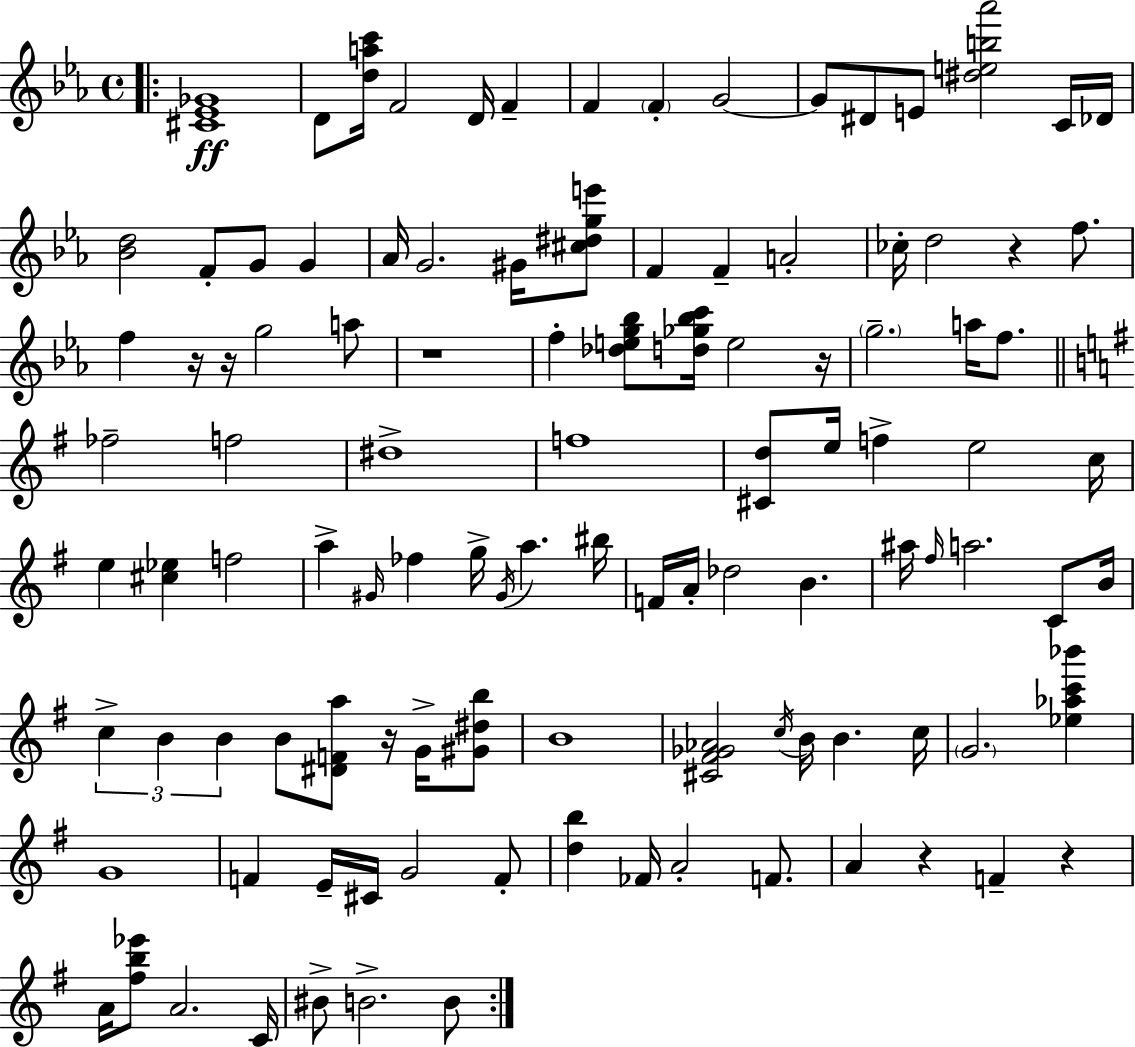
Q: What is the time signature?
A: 4/4